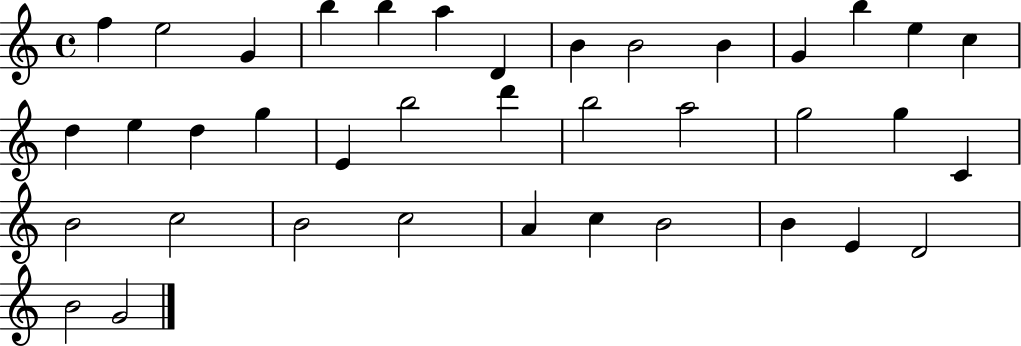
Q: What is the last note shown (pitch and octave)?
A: G4